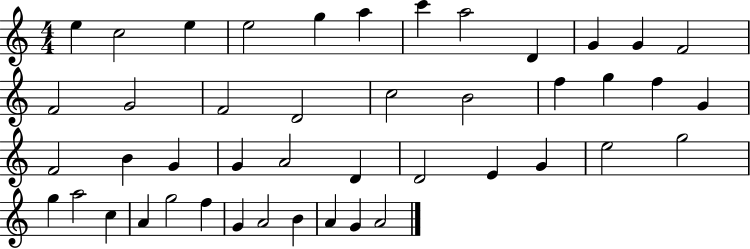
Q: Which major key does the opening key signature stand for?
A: C major